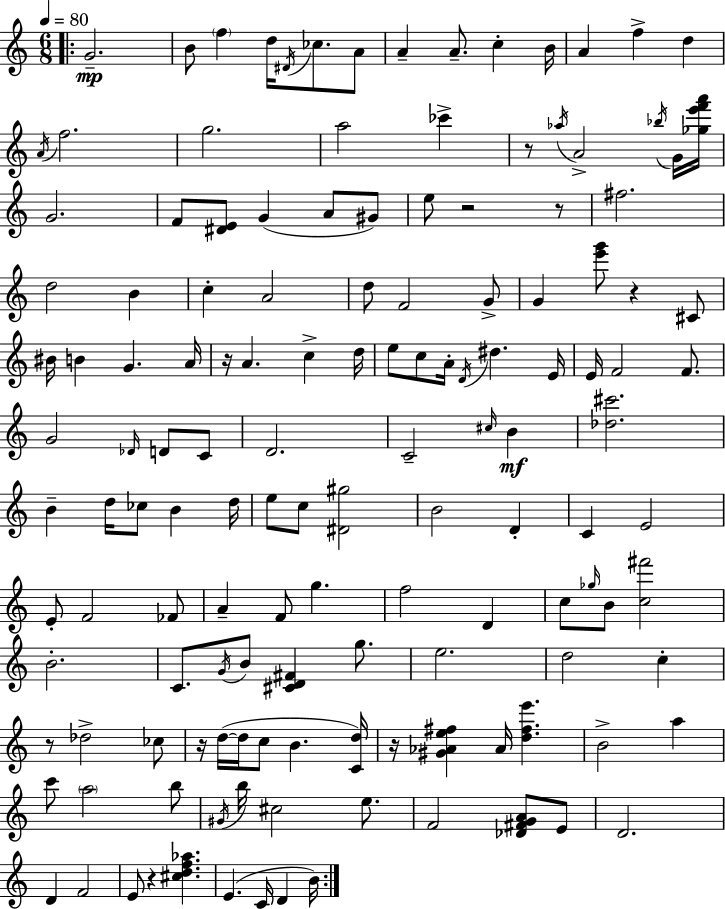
X:1
T:
M:6/8
L:1/8
Q:1/4=80
K:Am
|: !mp!!tenuto!G6 | B f2 d/2 {/^D/2} _c3/2 A | !tenuto!A2 !tenuto!A3/2 .c2 B/2 | A2 !accent!f2 d2 |
{/A/2} f6 | g6 | a4 !accent!_c'2 | z {/_a/2} !accent!=A4 {/_b/2} G/2 [_ge'f'=a']/2 |
G6 | F [^DE] (G2 A ^G) | e z4 z | ^f6 |
d4 B2 | .c2 A4 | d F4 !accent!G | G2 [e'g'] z2 ^C |
^B/2 =B2 G3 A/2 | z/2 A3 !accent!c2 d/2 | e c .A/2 {/D/2} ^d3 E/2 | E/2 F4 F3/2 |
G4 {_D/2} =D C | D6 | !tenuto!C4 {^c/2} !mf!B2 | [_d^c']6 |
!tenuto!B2 d/2 _c B2 d/2 | e c [^D^g]4 | B4 .D2 | C2 E4 |
.E F4 _F | !tenuto!A2 F g3 | f4 D2 | c {_g/2} B [c^f']4 |
.B6 | C3/2 {/G/2} B [^CD^F]2 g3/2 | e6 | d4 .c2 |
z !accent!_d4 _c | z/2 (d/2- d/2 c B3 [Cd]/2) | z/2 [^G_Ae^f]2 _A/2 [d^fe']3 | !accent!B4 a2 |
c' a4 b | {/^G/2} b/2 ^c4 e3/2 | F4 [_D^FGA] E | D6 |
D2 F4 | E z2 [^cdf_a]3 | (E3 C/2 D2 B/2) :|